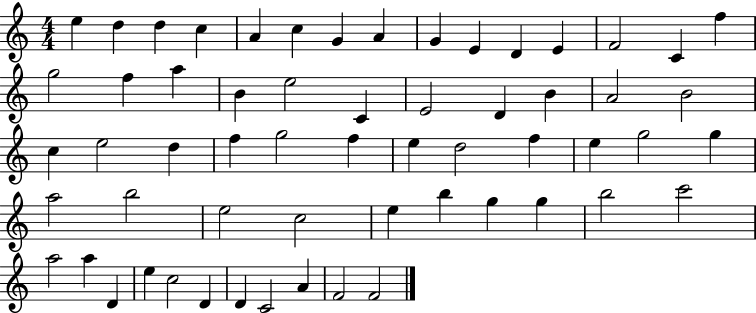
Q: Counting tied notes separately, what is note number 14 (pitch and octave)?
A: C4